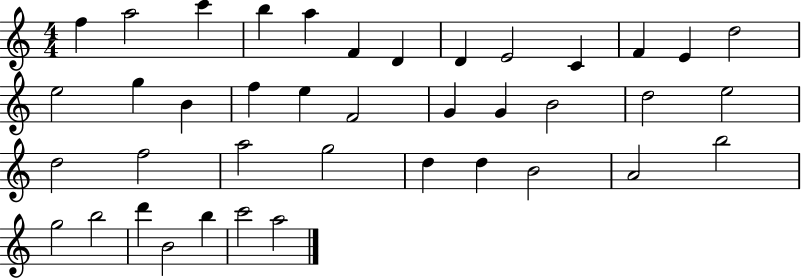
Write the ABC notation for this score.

X:1
T:
M:4/4
L:1/8
K:C
f2 a4 c'2 | b2 a2 F2 D2 | D2 E4 C2 | F2 E2 d4 |
e4 g2 B2 | f2 e2 F4 | G2 G2 B4 | d4 e4 |
d4 f4 | a4 g4 | d2 d2 B4 | A4 b4 |
g4 b4 | d'2 B4 b2 | c'4 a4 |]